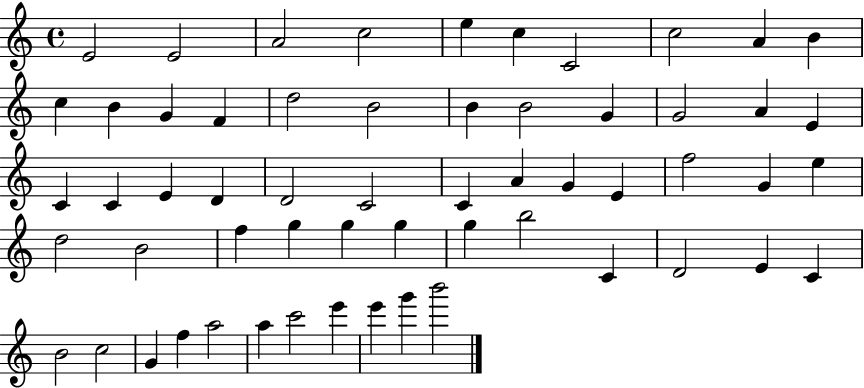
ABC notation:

X:1
T:
M:C
L:1/8
K:C
E4 E4 | A4 c4 | e2 c2 C4 | c4 A2 B2 |
c2 B2 G2 F2 | d4 B4 | B2 B4 G2 | G4 A2 E2 |
C2 C2 E2 D2 | D4 C4 | C2 A2 G2 E2 | f4 G2 e2 |
d4 B4 | f2 g2 g2 g2 | g2 b4 C2 | D4 E2 C2 |
B4 c4 | G2 f2 a4 | a2 c'4 e'2 | e'2 g'2 b'4 |]